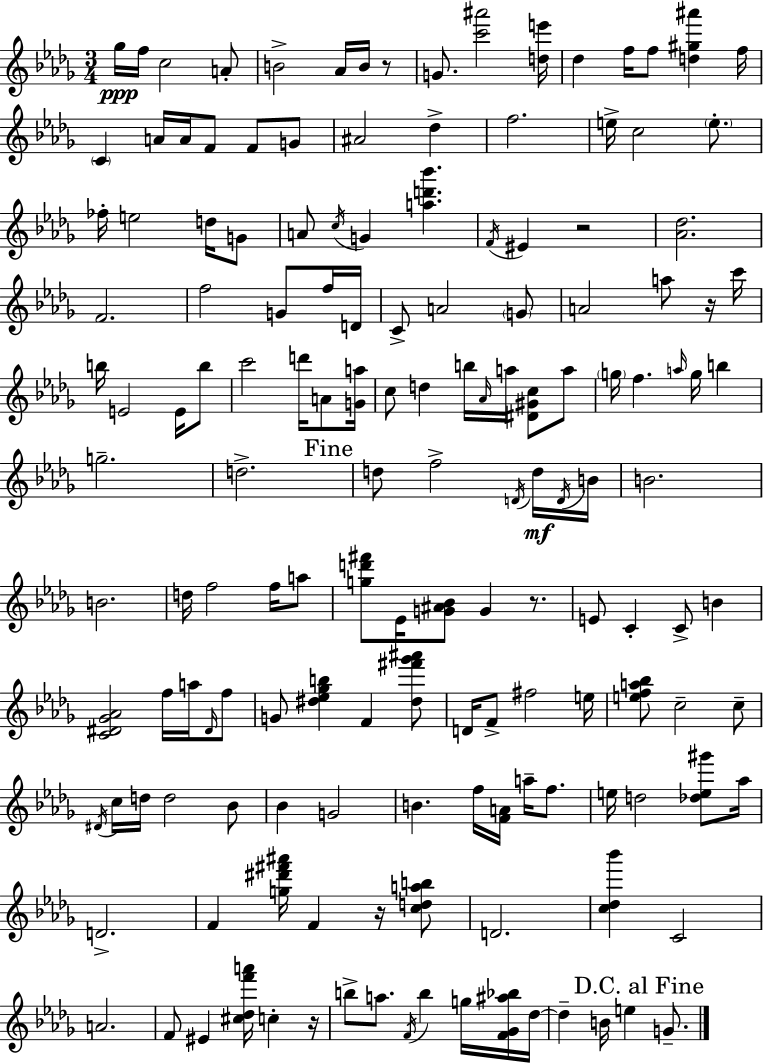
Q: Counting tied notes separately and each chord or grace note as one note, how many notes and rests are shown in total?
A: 153